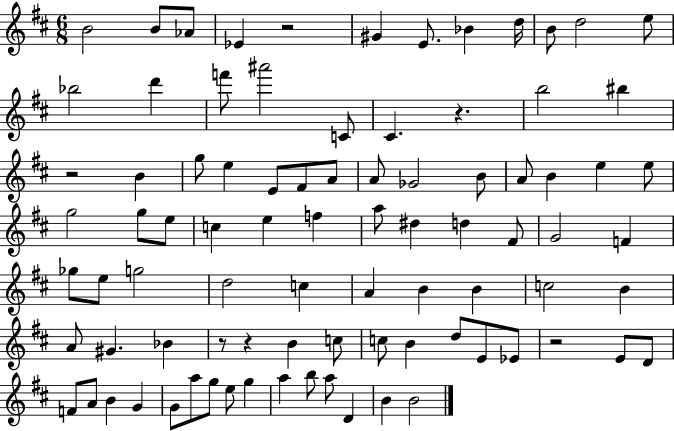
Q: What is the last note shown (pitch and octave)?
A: B4